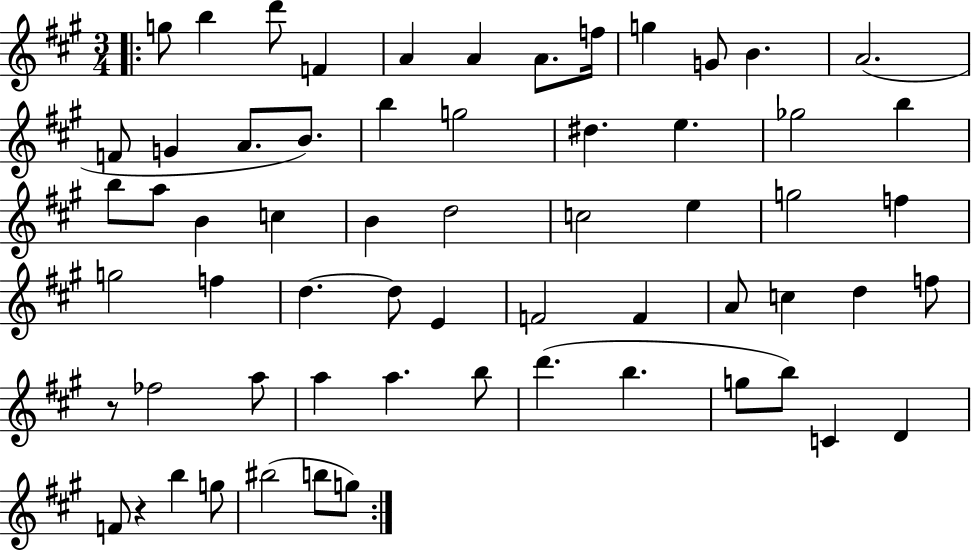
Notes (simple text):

G5/e B5/q D6/e F4/q A4/q A4/q A4/e. F5/s G5/q G4/e B4/q. A4/h. F4/e G4/q A4/e. B4/e. B5/q G5/h D#5/q. E5/q. Gb5/h B5/q B5/e A5/e B4/q C5/q B4/q D5/h C5/h E5/q G5/h F5/q G5/h F5/q D5/q. D5/e E4/q F4/h F4/q A4/e C5/q D5/q F5/e R/e Fb5/h A5/e A5/q A5/q. B5/e D6/q. B5/q. G5/e B5/e C4/q D4/q F4/e R/q B5/q G5/e B#5/h B5/e G5/e